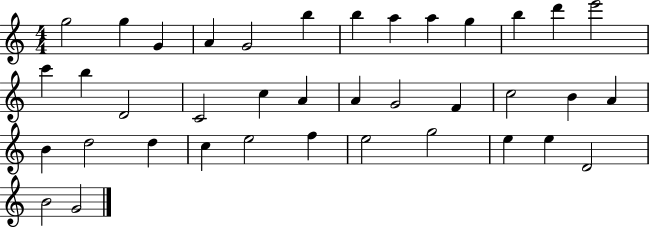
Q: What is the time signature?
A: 4/4